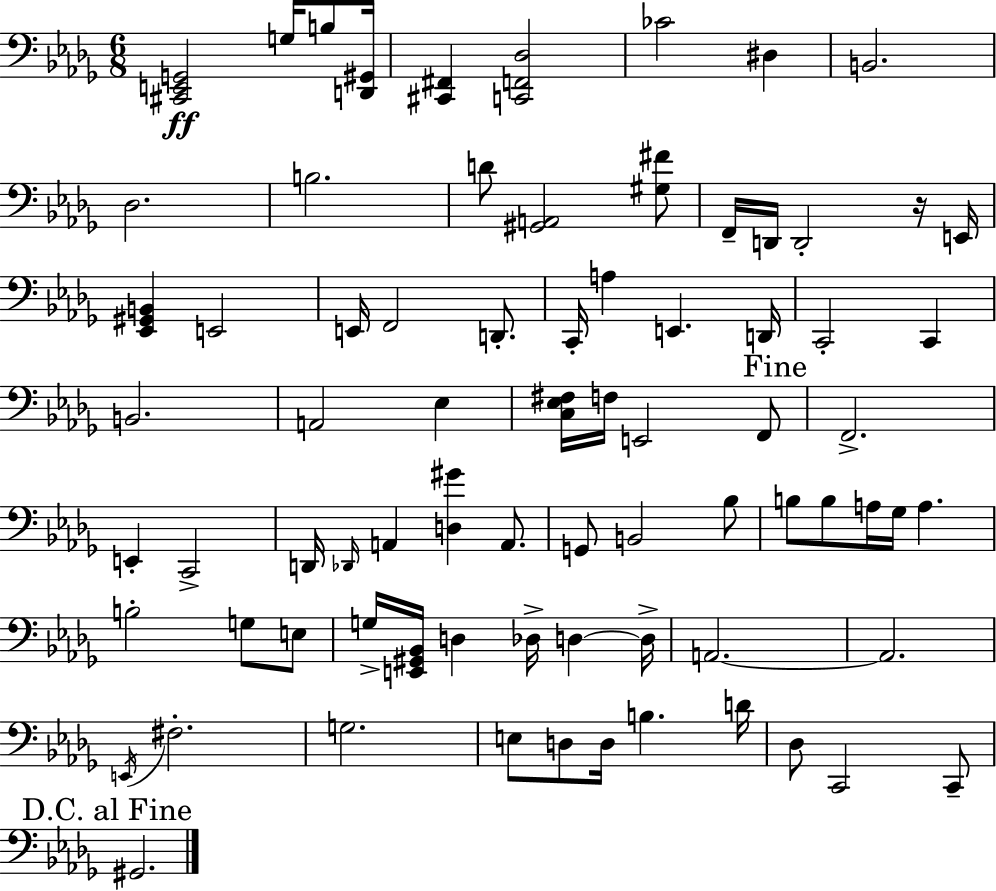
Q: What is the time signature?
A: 6/8